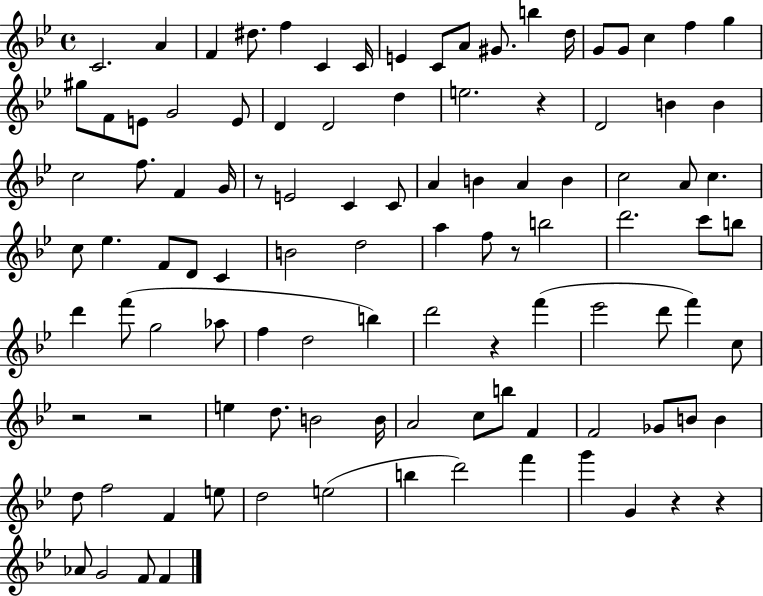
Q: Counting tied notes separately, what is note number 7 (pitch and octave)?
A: C4